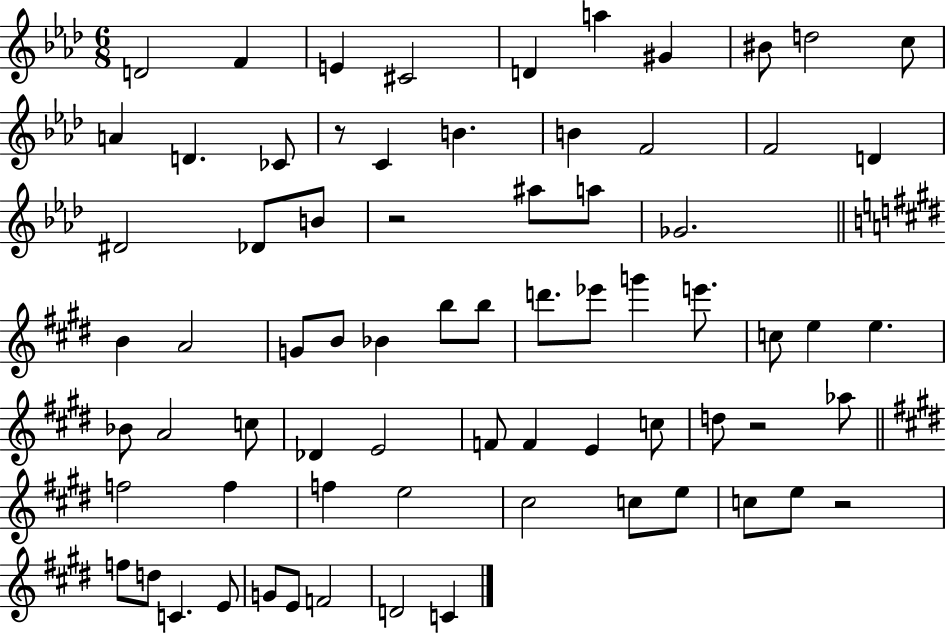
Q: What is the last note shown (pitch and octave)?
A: C4